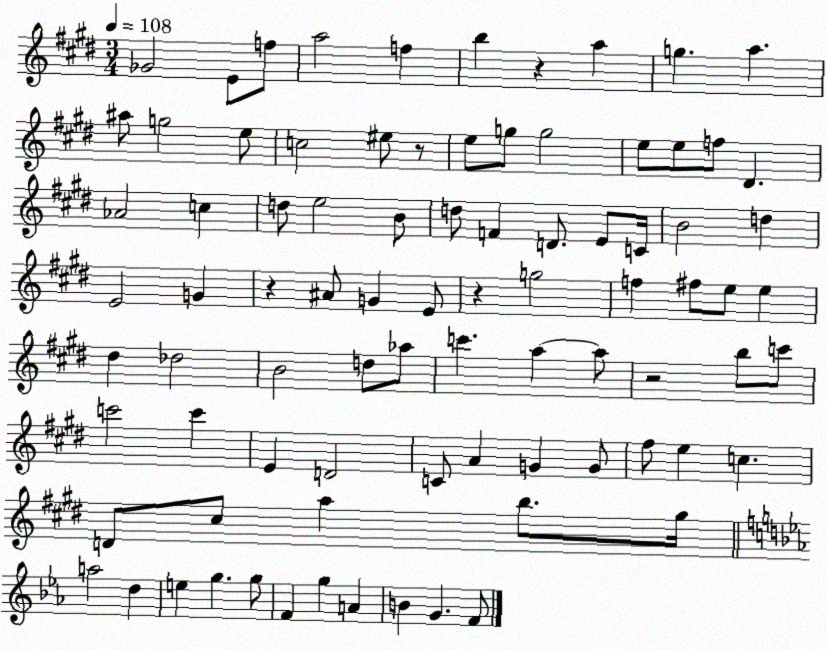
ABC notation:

X:1
T:
M:3/4
L:1/8
Q:1/4=108
K:E
_G4 E =f | a4 =f2 | b2 z2 a2 | =g3 a3 |
^a =g4 e | =c4 ^e z | e =g =g4 | e e =f D3 |
_A4 =c2 | =d e4 B | =d =F2 =D3/2 E =C/2 | B4 =d2 |
E4 =G2 | z2 ^A =G2 E | z2 =g4 | =f2 ^f e e2 |
d2 _d4 | B4 =d _a | =c'3 a2- a | z4 b =c' |
=c'4 =c'2 | E2 =D4 | =C A2 =G2 =G | f e2 =c3 |
=D c a2 b3/2 g/2 ||
K:Eb
=a4 d2 | =e2 g3 g | F2 g2 =A2 | =B2 G3 F |]